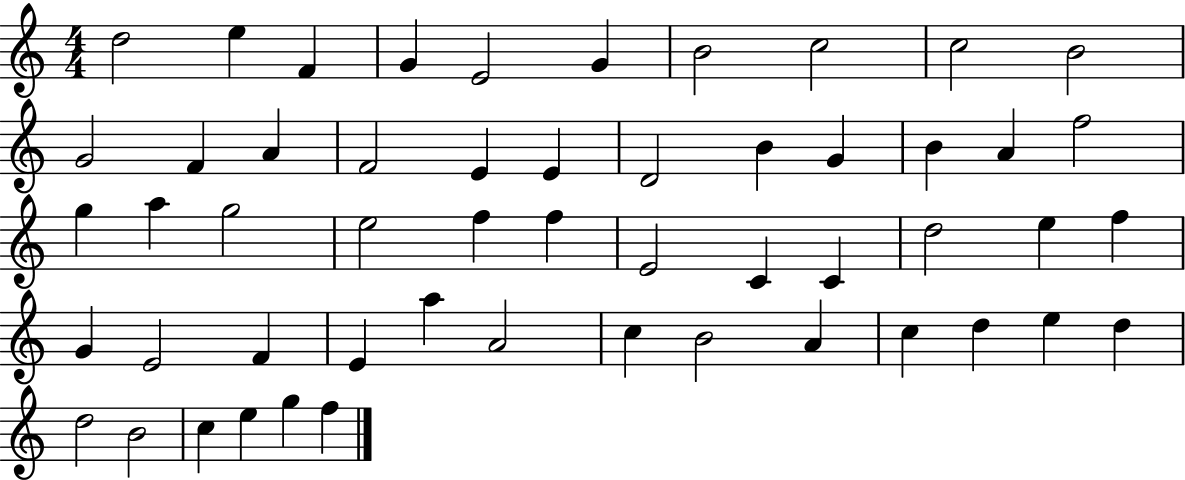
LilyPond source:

{
  \clef treble
  \numericTimeSignature
  \time 4/4
  \key c \major
  d''2 e''4 f'4 | g'4 e'2 g'4 | b'2 c''2 | c''2 b'2 | \break g'2 f'4 a'4 | f'2 e'4 e'4 | d'2 b'4 g'4 | b'4 a'4 f''2 | \break g''4 a''4 g''2 | e''2 f''4 f''4 | e'2 c'4 c'4 | d''2 e''4 f''4 | \break g'4 e'2 f'4 | e'4 a''4 a'2 | c''4 b'2 a'4 | c''4 d''4 e''4 d''4 | \break d''2 b'2 | c''4 e''4 g''4 f''4 | \bar "|."
}